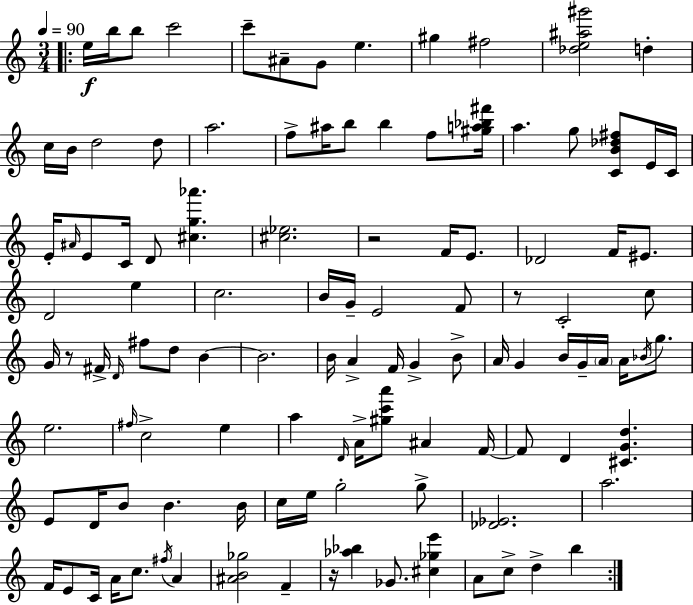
E5/s B5/s B5/e C6/h C6/e A#4/e G4/e E5/q. G#5/q F#5/h [Db5,E5,A#5,G#6]/h D5/q C5/s B4/s D5/h D5/e A5/h. F5/e A#5/s B5/e B5/q F5/e [G#5,A5,Bb5,F#6]/s A5/q. G5/e [C4,B4,Db5,F#5]/e E4/s C4/s E4/s {A#4/s} E4/e C4/s D4/e [C#5,G5,Ab6]/q. [C#5,Eb5]/h. R/h F4/s E4/e. Db4/h F4/s E#4/e. D4/h E5/q C5/h. B4/s G4/s E4/h F4/e R/e C4/h C5/e G4/s R/e F#4/s {D4/s} F#5/e D5/e B4/q B4/h. B4/s A4/q F4/s G4/q B4/e A4/s G4/q B4/s G4/s A4/s A4/s {Bb4/s} G5/e. E5/h. {F#5/s} C5/h E5/q A5/q {D4/s} A4/s [G#5,C6,A6]/e A#4/q F4/s F4/e D4/q [C#4,G4,D5]/q. E4/e D4/s B4/e B4/q. B4/s C5/s E5/s G5/h G5/e [Db4,Eb4]/h. A5/h. F4/s E4/e C4/s A4/s C5/e. {F#5/s} A4/q [A#4,B4,Gb5]/h F4/q R/s [Ab5,Bb5]/q Gb4/e. [C#5,Gb5,E6]/q A4/e C5/e D5/q B5/q